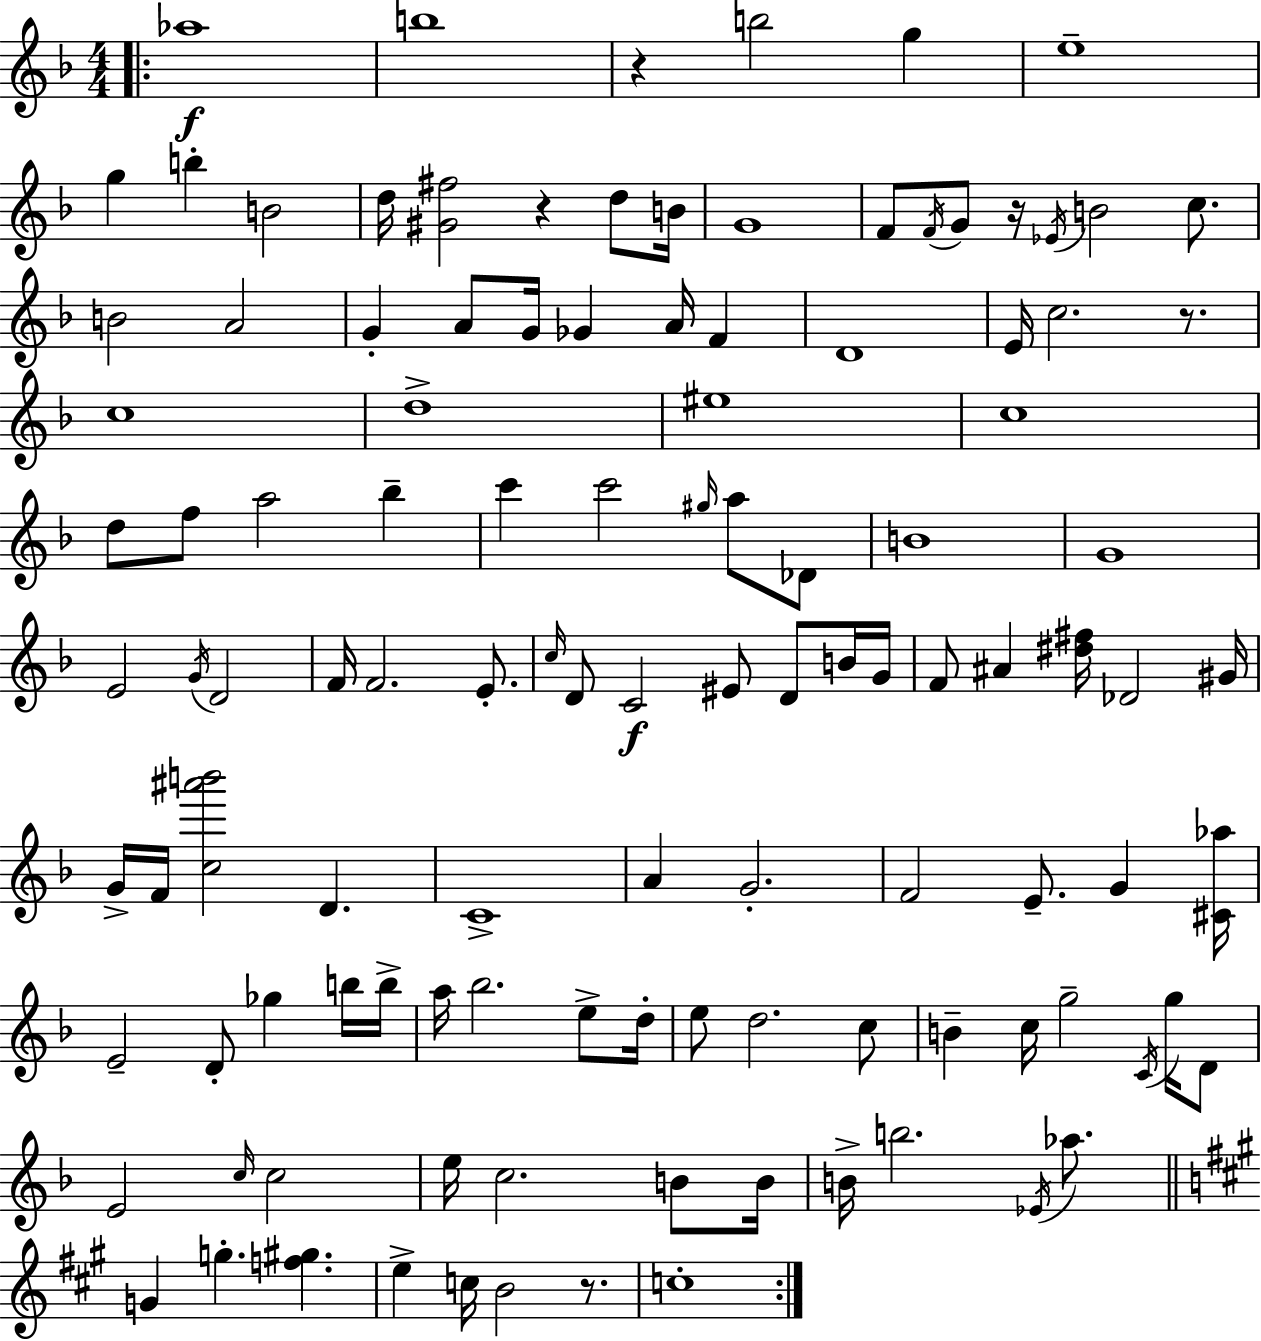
Ab5/w B5/w R/q B5/h G5/q E5/w G5/q B5/q B4/h D5/s [G#4,F#5]/h R/q D5/e B4/s G4/w F4/e {F4/s} G4/e R/s {Eb4/s} B4/h C5/e. B4/h A4/h G4/q A4/e G4/s Gb4/q A4/s F4/q D4/w E4/s C5/h. R/e. C5/w D5/w E#5/w C5/w D5/e F5/e A5/h Bb5/q C6/q C6/h {G#5/s} A5/e Db4/e B4/w G4/w E4/h {G4/s} D4/h F4/s F4/h. E4/e. {C5/s} D4/e C4/h E#4/e D4/e B4/s G4/s F4/e A#4/q [D#5,F#5]/s Db4/h G#4/s G4/s F4/s [C5,A#6,B6]/h D4/q. C4/w A4/q G4/h. F4/h E4/e. G4/q [C#4,Ab5]/s E4/h D4/e Gb5/q B5/s B5/s A5/s Bb5/h. E5/e D5/s E5/e D5/h. C5/e B4/q C5/s G5/h {C4/s} G5/s D4/e E4/h {C5/s} C5/h E5/s C5/h. B4/e B4/s B4/s B5/h. {Eb4/s} Ab5/e. G4/q G5/q. [F5,G#5]/q. E5/q C5/s B4/h R/e. C5/w